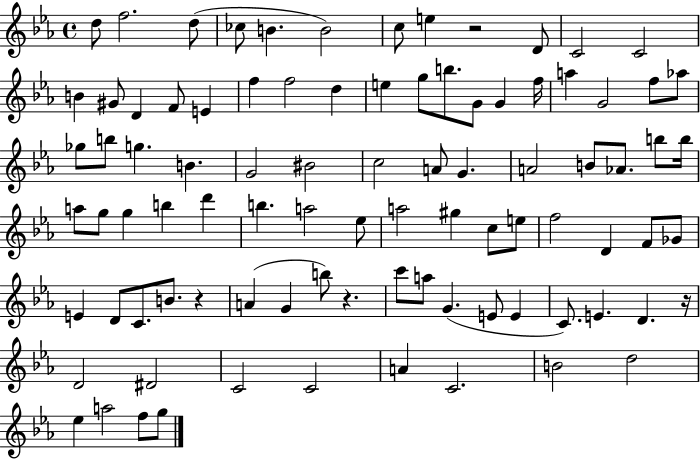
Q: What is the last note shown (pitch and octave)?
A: G5